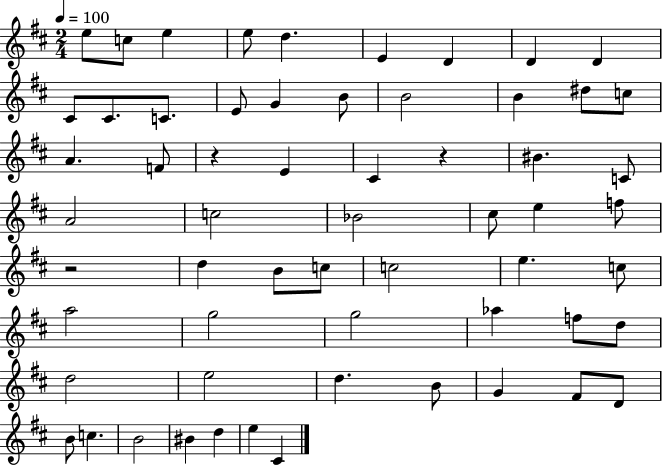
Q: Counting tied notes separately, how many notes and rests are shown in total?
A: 60